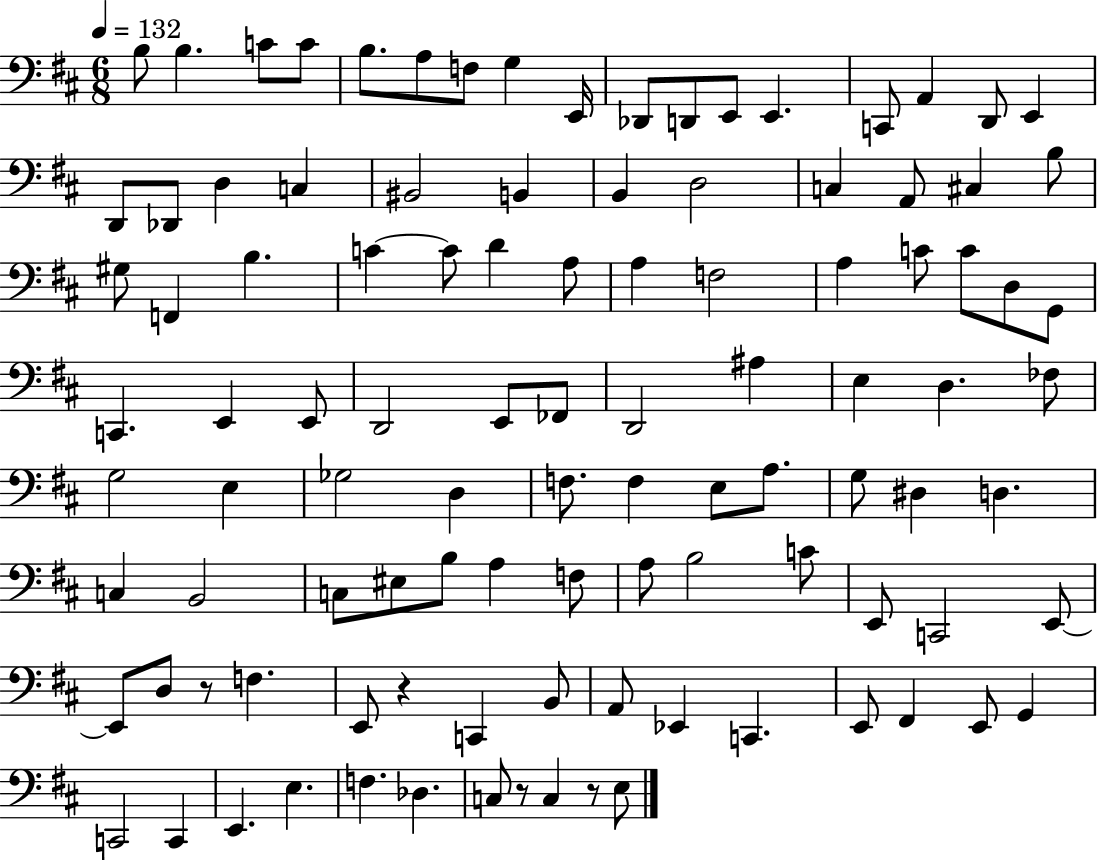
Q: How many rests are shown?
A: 4